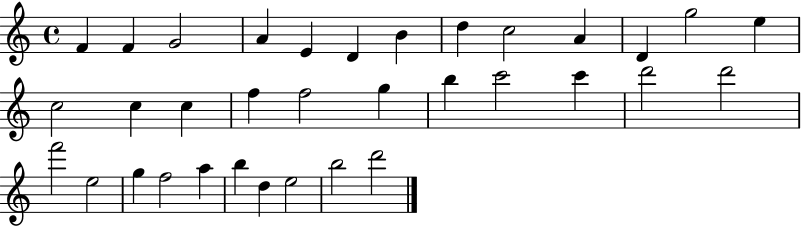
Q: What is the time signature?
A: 4/4